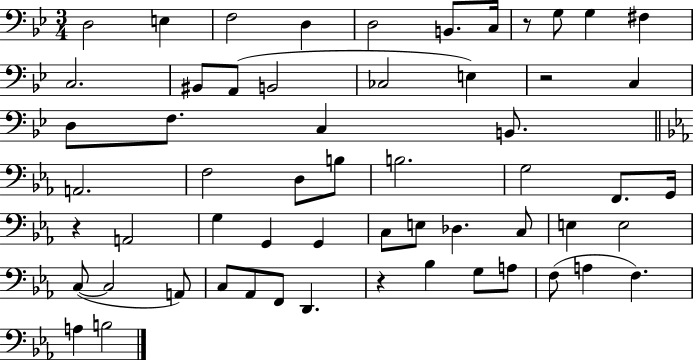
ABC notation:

X:1
T:
M:3/4
L:1/8
K:Bb clef=bass
D,4 =E,2 | F,4 D,2 | D,4 =B,,3/2 C,/2 | z G, G,2 ^F,2 |
C,6 | ^B,, (A,, =B,,4 | _C,4 =E,2) | z4 C,2 |
D, F,3/2 C,2 =B,,3/2 ||
K:Eb clef=bass
=A,,6 | F,4 D, =B, | =B,6 | G,4 F,,3/2 G,,/2 |
z2 =A,,4 | G,2 G,,2 G,,2 | C, =E, _D,3 C, | =E,2 =E,4 |
(C,- C,4 =A,,) | C, A,, F,, D,,3 | z2 B,2 G, =A, | (F, =A,2 F,3) |
=A,2 =B,4 |]